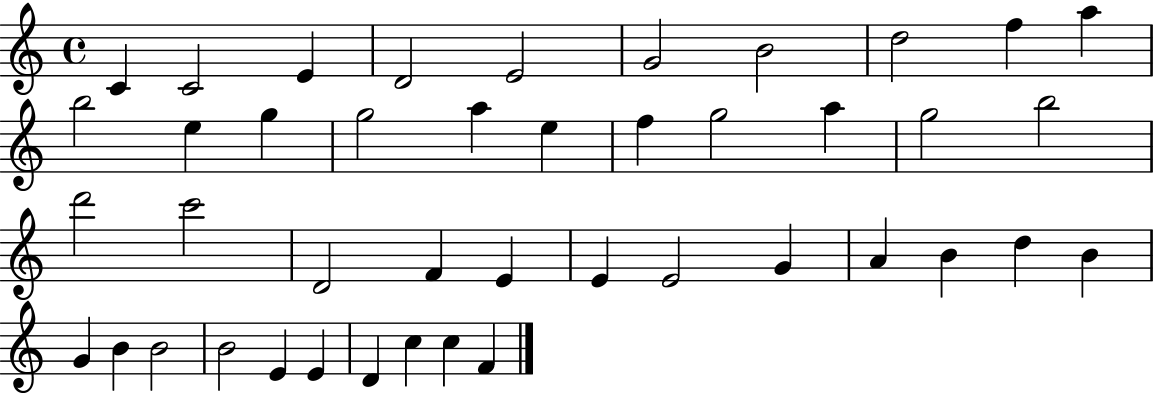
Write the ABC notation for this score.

X:1
T:
M:C
L:1/8
K:C
C2 C4 E2 | D4 E4 | G4 B4 | d4 f2 a2 |
b4 e2 g2 | g4 a2 e2 | f2 g4 a2 | g4 b4 |
d'4 c'4 | D4 F2 E2 | E2 E4 G2 | A2 B2 d2 B2 |
G2 B2 B4 | B4 E2 E2 | D2 c2 c2 F2 |]